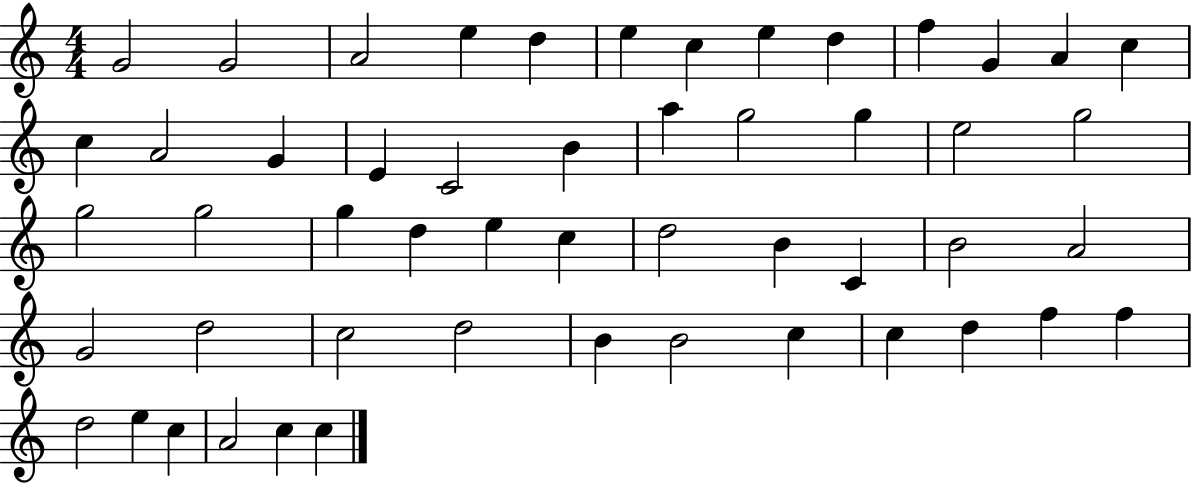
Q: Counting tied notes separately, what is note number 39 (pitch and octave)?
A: D5